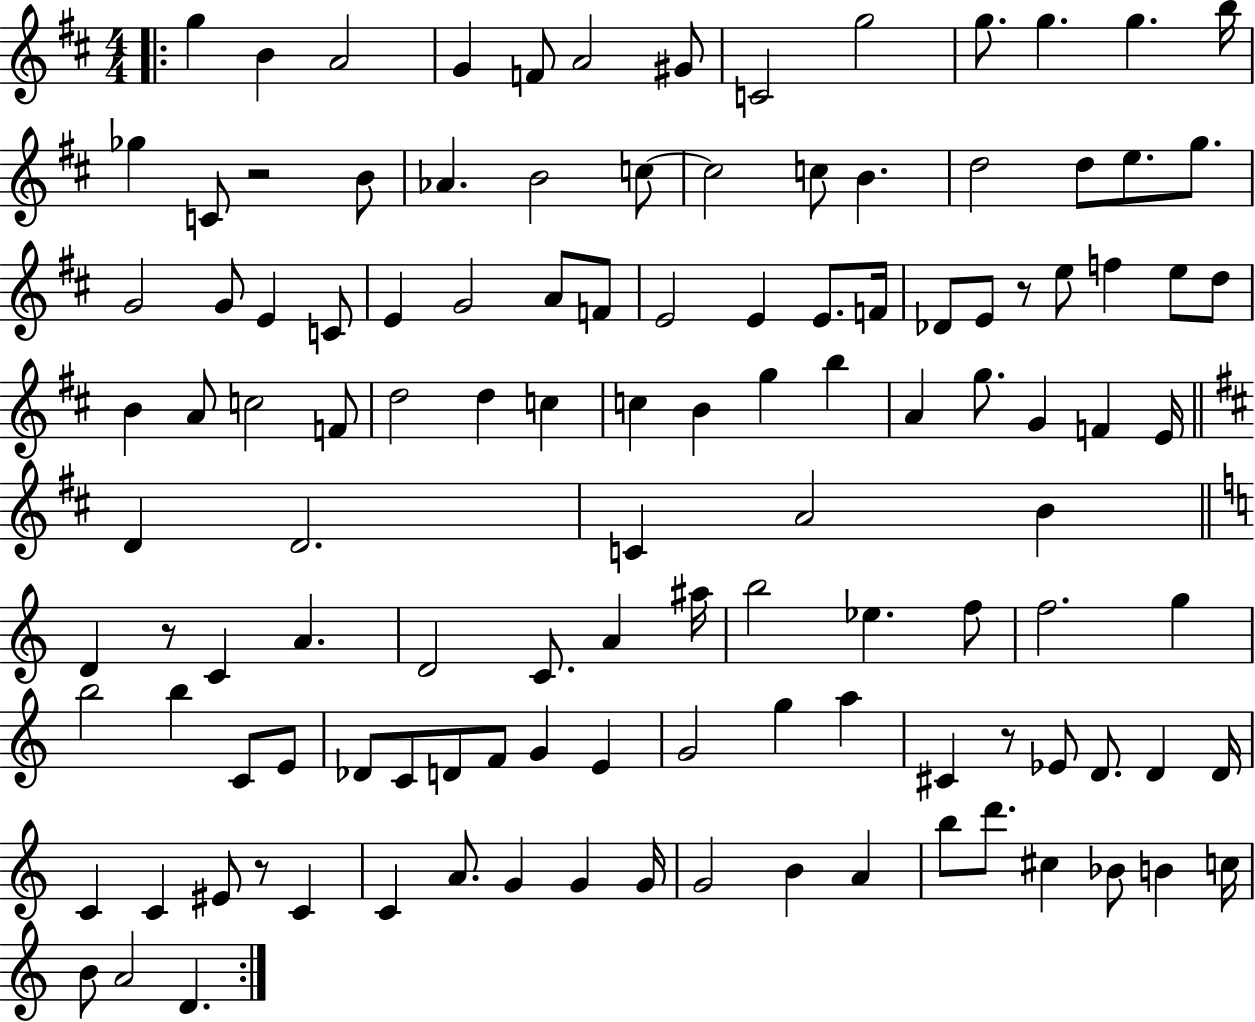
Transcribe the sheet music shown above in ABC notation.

X:1
T:
M:4/4
L:1/8
K:D
|: g2 B2 A4 | G2 =F A4 ^G | =C4 g4 | g3/2 g3 g3 b/2 |
_g2 =C z4 B | _A3 B4 =c- | =c4 =c B3 | d4 d e3/2 g3/2 |
G4 G E2 =C | E2 G4 A =F | E4 E2 E3/2 =F/2 | _D E z e =f2 e =d |
B2 A =c4 =F | d4 d2 =c2 | =c2 B2 g2 b2 | A2 g3/2 G2 =F2 E/2 ||
K:Bm
D2 D6 | =C2 A4 B2 ||
K:C
D2 z C2 A3 | D4 C3/2 A2 ^a/2 | b4 _e3 f | f6 g2 |
b4 b2 C E | _D C =D F G2 E2 | G4 g2 a2 | ^C2 z _E D3/2 D2 D/2 |
C2 C2 ^E z C2 | C2 A3/2 G2 G2 G/2 | G4 B2 A2 | b d'3/2 ^c2 _B =B2 =c/2 |
B A4 D3 :|